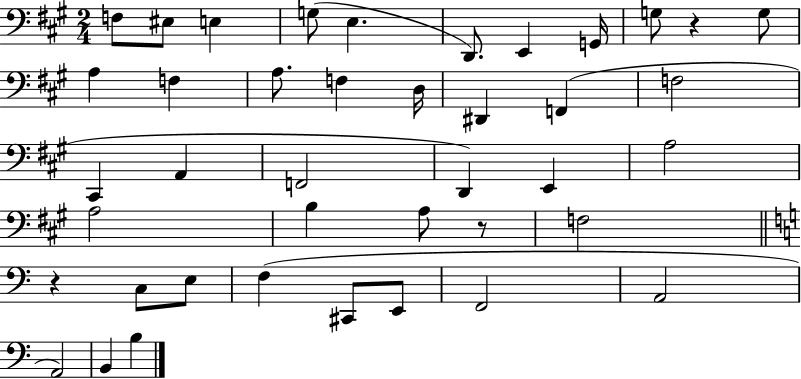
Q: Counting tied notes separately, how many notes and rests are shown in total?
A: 41